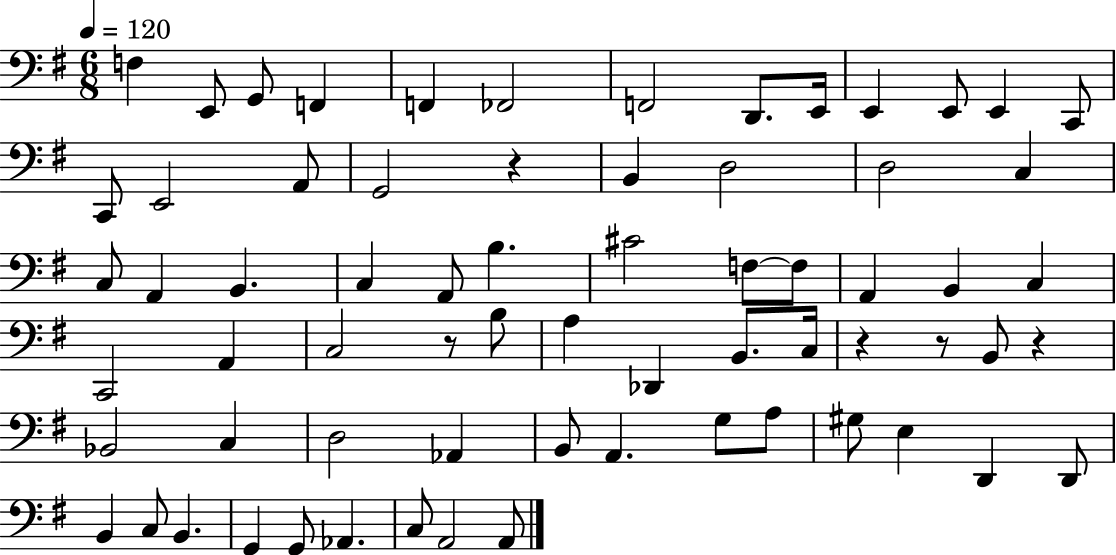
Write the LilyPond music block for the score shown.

{
  \clef bass
  \numericTimeSignature
  \time 6/8
  \key g \major
  \tempo 4 = 120
  f4 e,8 g,8 f,4 | f,4 fes,2 | f,2 d,8. e,16 | e,4 e,8 e,4 c,8 | \break c,8 e,2 a,8 | g,2 r4 | b,4 d2 | d2 c4 | \break c8 a,4 b,4. | c4 a,8 b4. | cis'2 f8~ f8 | a,4 b,4 c4 | \break c,2 a,4 | c2 r8 b8 | a4 des,4 b,8. c16 | r4 r8 b,8 r4 | \break bes,2 c4 | d2 aes,4 | b,8 a,4. g8 a8 | gis8 e4 d,4 d,8 | \break b,4 c8 b,4. | g,4 g,8 aes,4. | c8 a,2 a,8 | \bar "|."
}